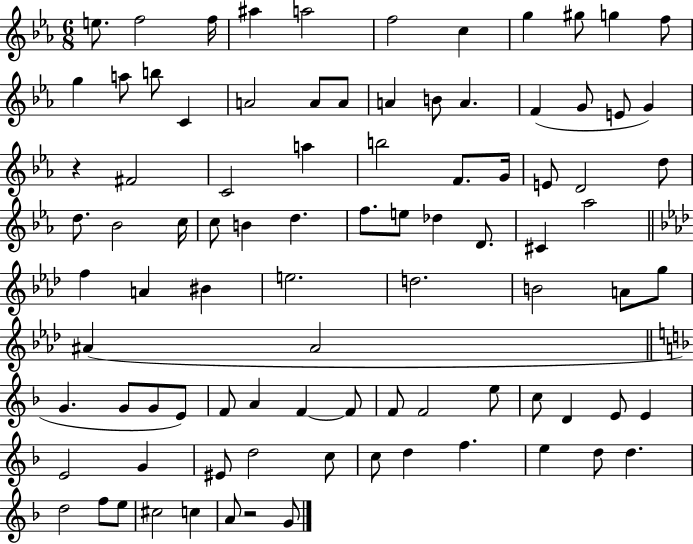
E5/e. F5/h F5/s A#5/q A5/h F5/h C5/q G5/q G#5/e G5/q F5/e G5/q A5/e B5/e C4/q A4/h A4/e A4/e A4/q B4/e A4/q. F4/q G4/e E4/e G4/q R/q F#4/h C4/h A5/q B5/h F4/e. G4/s E4/e D4/h D5/e D5/e. Bb4/h C5/s C5/e B4/q D5/q. F5/e. E5/e Db5/q D4/e. C#4/q Ab5/h F5/q A4/q B#4/q E5/h. D5/h. B4/h A4/e G5/e A#4/q A#4/h G4/q. G4/e G4/e E4/e F4/e A4/q F4/q F4/e F4/e F4/h E5/e C5/e D4/q E4/e E4/q E4/h G4/q E#4/e D5/h C5/e C5/e D5/q F5/q. E5/q D5/e D5/q. D5/h F5/e E5/e C#5/h C5/q A4/e R/h G4/e